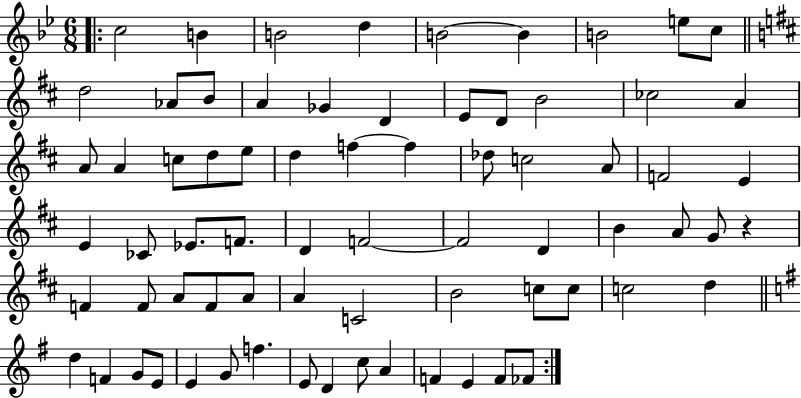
{
  \clef treble
  \numericTimeSignature
  \time 6/8
  \key bes \major
  \repeat volta 2 { \bar ".|:" c''2 b'4 | b'2 d''4 | b'2~ b'4 | b'2 e''8 c''8 | \break \bar "||" \break \key d \major d''2 aes'8 b'8 | a'4 ges'4 d'4 | e'8 d'8 b'2 | ces''2 a'4 | \break a'8 a'4 c''8 d''8 e''8 | d''4 f''4~ f''4 | des''8 c''2 a'8 | f'2 e'4 | \break e'4 ces'8 ees'8. f'8. | d'4 f'2~ | f'2 d'4 | b'4 a'8 g'8 r4 | \break f'4 f'8 a'8 f'8 a'8 | a'4 c'2 | b'2 c''8 c''8 | c''2 d''4 | \break \bar "||" \break \key g \major d''4 f'4 g'8 e'8 | e'4 g'8 f''4. | e'8 d'4 c''8 a'4 | f'4 e'4 f'8 fes'8 | \break }
}